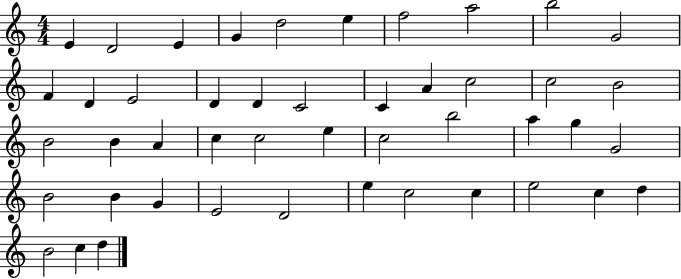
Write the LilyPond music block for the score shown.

{
  \clef treble
  \numericTimeSignature
  \time 4/4
  \key c \major
  e'4 d'2 e'4 | g'4 d''2 e''4 | f''2 a''2 | b''2 g'2 | \break f'4 d'4 e'2 | d'4 d'4 c'2 | c'4 a'4 c''2 | c''2 b'2 | \break b'2 b'4 a'4 | c''4 c''2 e''4 | c''2 b''2 | a''4 g''4 g'2 | \break b'2 b'4 g'4 | e'2 d'2 | e''4 c''2 c''4 | e''2 c''4 d''4 | \break b'2 c''4 d''4 | \bar "|."
}